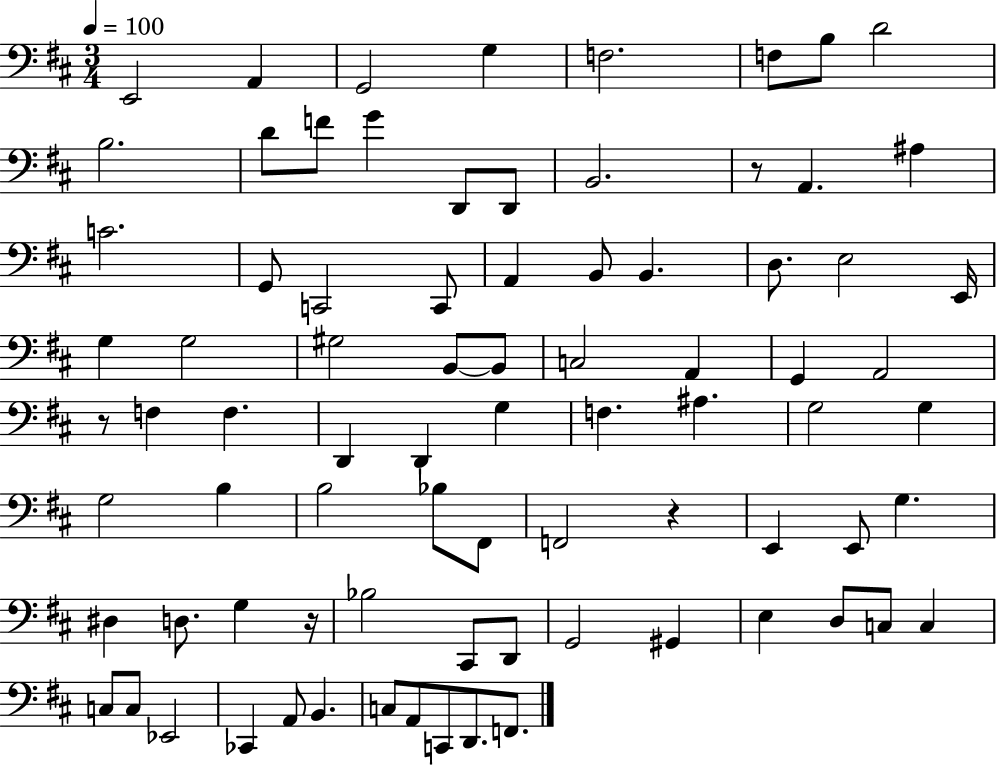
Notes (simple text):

E2/h A2/q G2/h G3/q F3/h. F3/e B3/e D4/h B3/h. D4/e F4/e G4/q D2/e D2/e B2/h. R/e A2/q. A#3/q C4/h. G2/e C2/h C2/e A2/q B2/e B2/q. D3/e. E3/h E2/s G3/q G3/h G#3/h B2/e B2/e C3/h A2/q G2/q A2/h R/e F3/q F3/q. D2/q D2/q G3/q F3/q. A#3/q. G3/h G3/q G3/h B3/q B3/h Bb3/e F#2/e F2/h R/q E2/q E2/e G3/q. D#3/q D3/e. G3/q R/s Bb3/h C#2/e D2/e G2/h G#2/q E3/q D3/e C3/e C3/q C3/e C3/e Eb2/h Cb2/q A2/e B2/q. C3/e A2/e C2/e D2/e. F2/e.